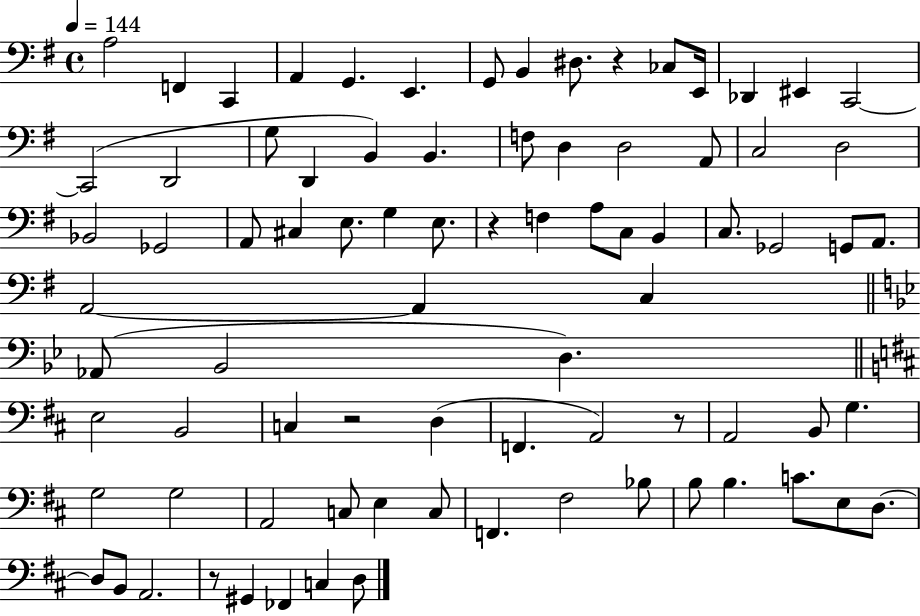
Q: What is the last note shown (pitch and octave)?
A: D3